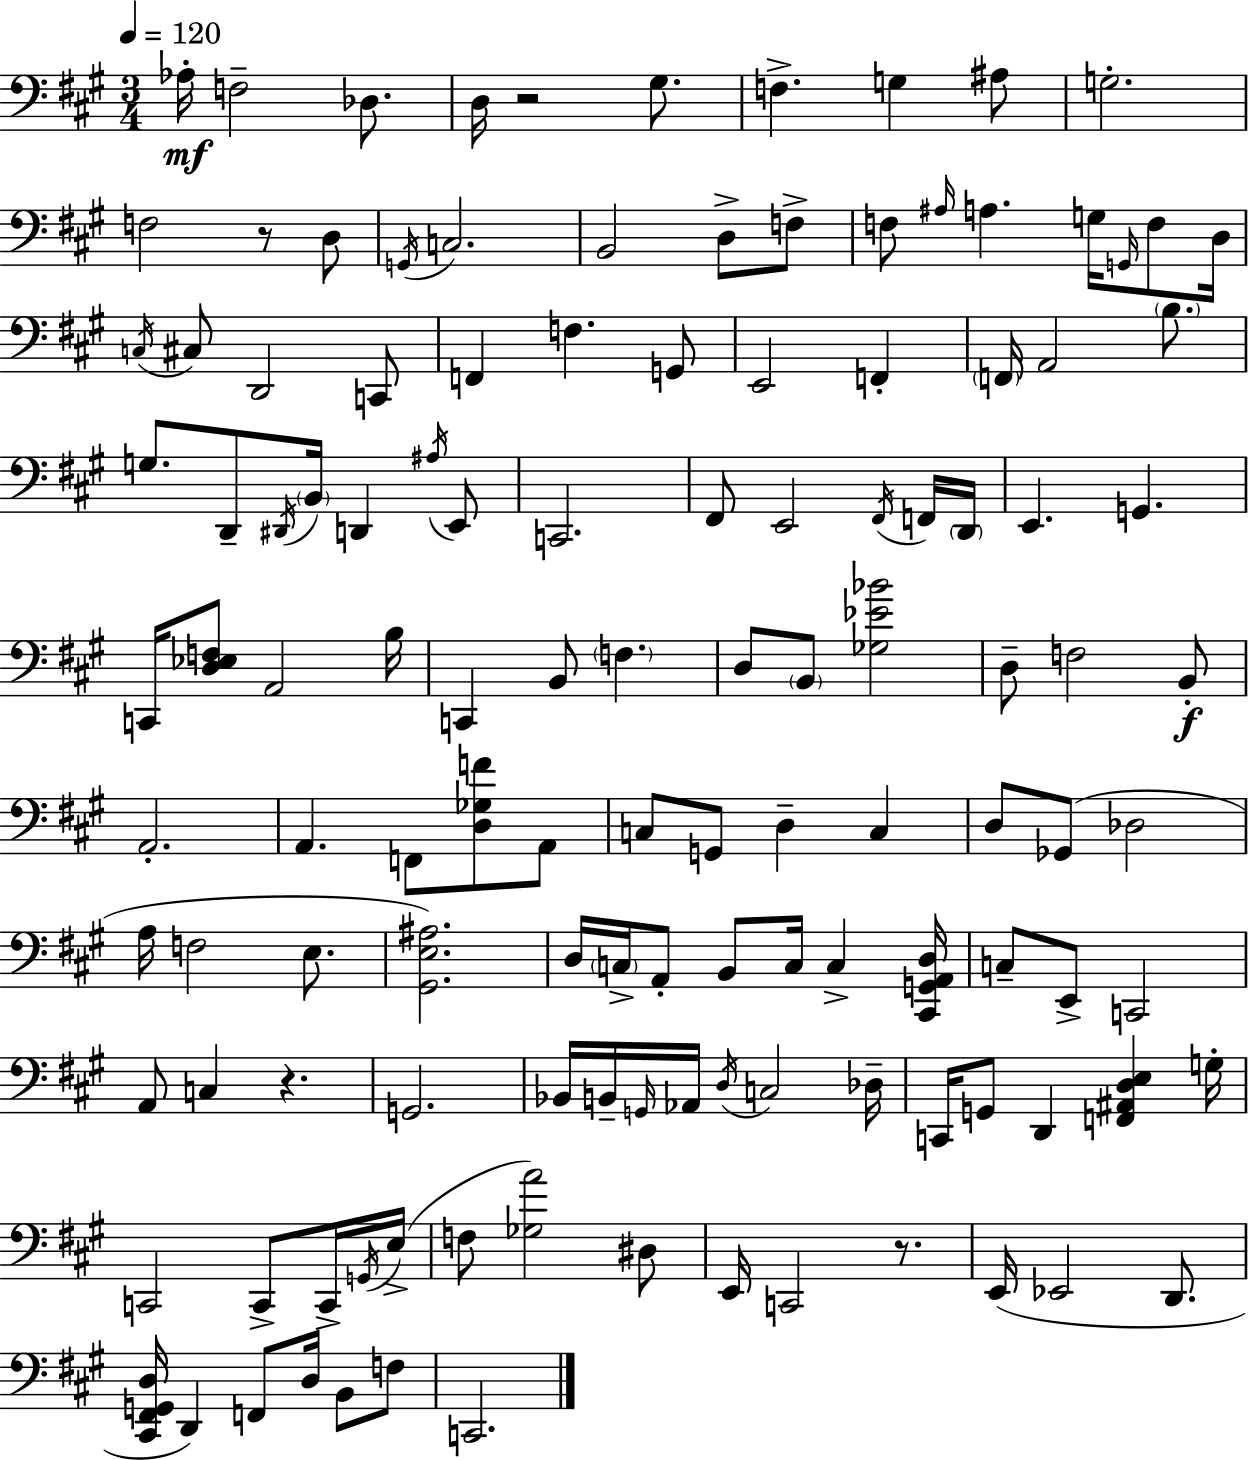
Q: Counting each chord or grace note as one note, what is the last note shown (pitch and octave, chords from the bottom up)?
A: C2